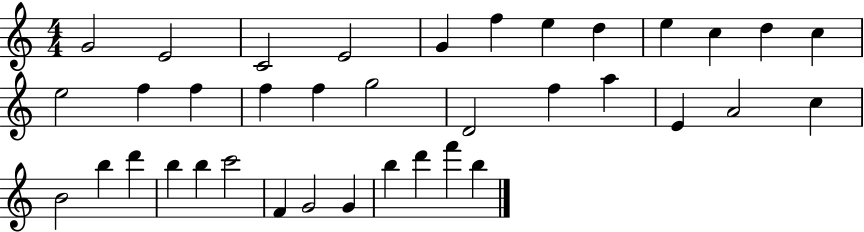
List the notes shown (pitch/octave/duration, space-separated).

G4/h E4/h C4/h E4/h G4/q F5/q E5/q D5/q E5/q C5/q D5/q C5/q E5/h F5/q F5/q F5/q F5/q G5/h D4/h F5/q A5/q E4/q A4/h C5/q B4/h B5/q D6/q B5/q B5/q C6/h F4/q G4/h G4/q B5/q D6/q F6/q B5/q